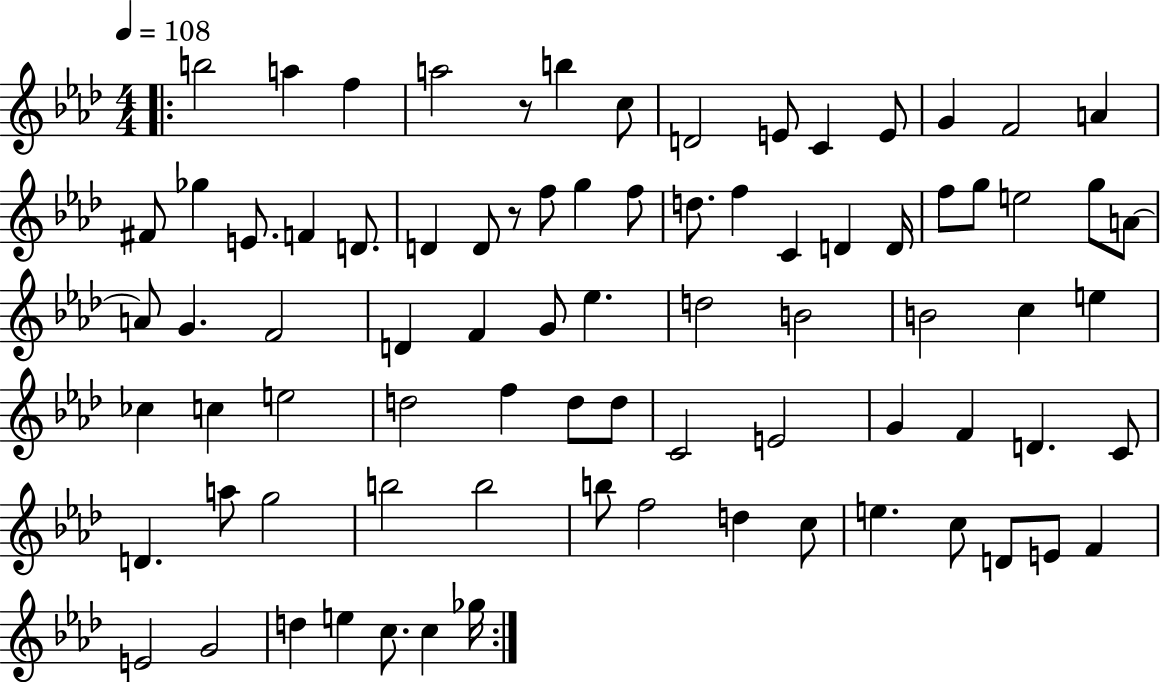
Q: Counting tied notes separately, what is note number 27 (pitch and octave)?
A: D4